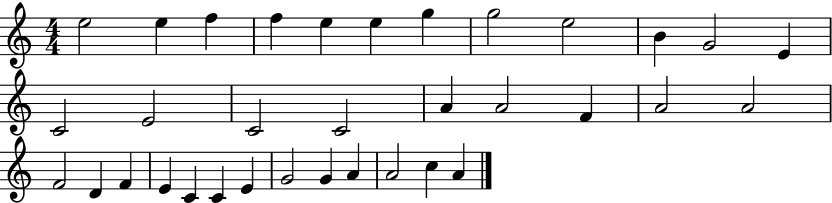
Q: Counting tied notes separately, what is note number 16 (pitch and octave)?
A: C4